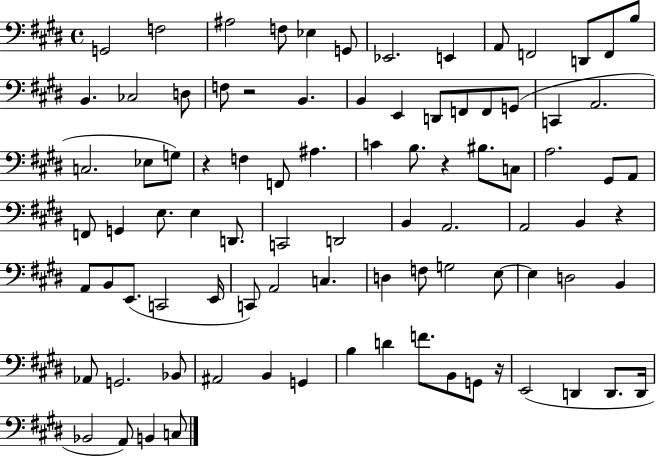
G2/h F3/h A#3/h F3/e Eb3/q G2/e Eb2/h. E2/q A2/e F2/h D2/e F2/e B3/e B2/q. Cb3/h D3/e F3/e R/h B2/q. B2/q E2/q D2/e F2/e F2/e G2/e C2/q A2/h. C3/h. Eb3/e G3/e R/q F3/q F2/e A#3/q. C4/q B3/e. R/q B#3/e. C3/e A3/h. G#2/e A2/e F2/e G2/q E3/e. E3/q D2/e. C2/h D2/h B2/q A2/h. A2/h B2/q R/q A2/e B2/e E2/e. C2/h E2/s C2/e A2/h C3/q. D3/q F3/e G3/h E3/e E3/q D3/h B2/q Ab2/e G2/h. Bb2/e A#2/h B2/q G2/q B3/q D4/q F4/e. B2/e G2/e R/s E2/h D2/q D2/e. D2/s Bb2/h A2/e B2/q C3/e